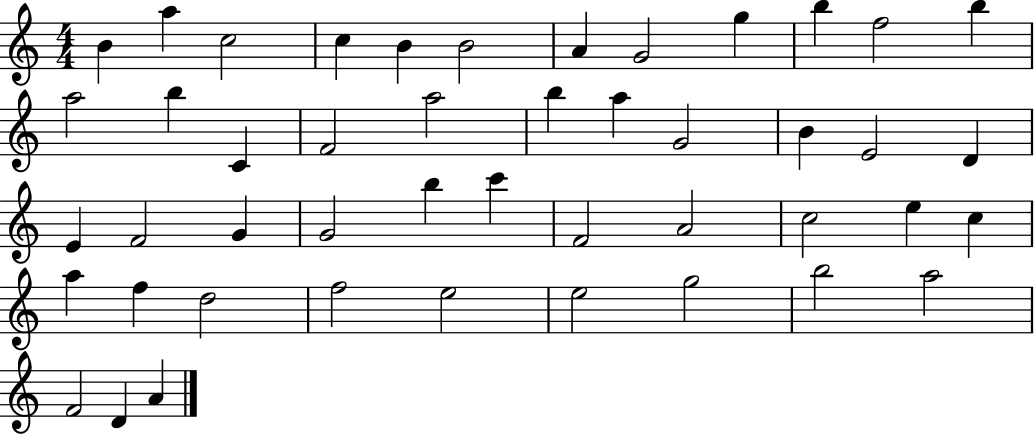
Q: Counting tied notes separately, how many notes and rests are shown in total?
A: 46